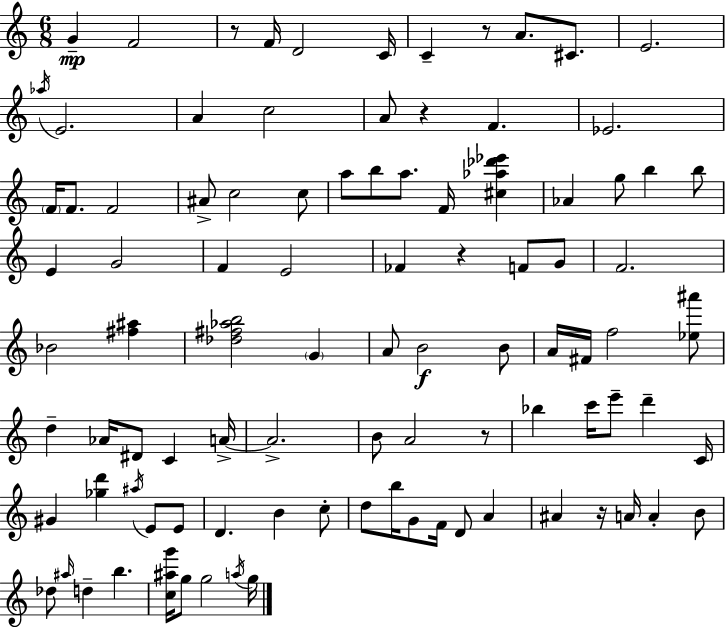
G4/q F4/h R/e F4/s D4/h C4/s C4/q R/e A4/e. C#4/e. E4/h. {Ab5/s} E4/h. A4/q C5/h A4/e R/q F4/q. Eb4/h. F4/s F4/e. F4/h A#4/e C5/h C5/e A5/e B5/e A5/e. F4/s [C#5,Ab5,Db6,Eb6]/q Ab4/q G5/e B5/q B5/e E4/q G4/h F4/q E4/h Fb4/q R/q F4/e G4/e F4/h. Bb4/h [F#5,A#5]/q [Db5,F#5,Ab5,B5]/h G4/q A4/e B4/h B4/e A4/s F#4/s F5/h [Eb5,A#6]/e D5/q Ab4/s D#4/e C4/q A4/s A4/h. B4/e A4/h R/e Bb5/q C6/s E6/e D6/q C4/s G#4/q [Gb5,D6]/q {A#5/s} E4/e E4/e D4/q. B4/q C5/e D5/e B5/s G4/e F4/s D4/e A4/q A#4/q R/s A4/s A4/q B4/e Db5/e {A#5/s} D5/q B5/q. [C5,A#5,G6]/s G5/e G5/h {A5/s} G5/s